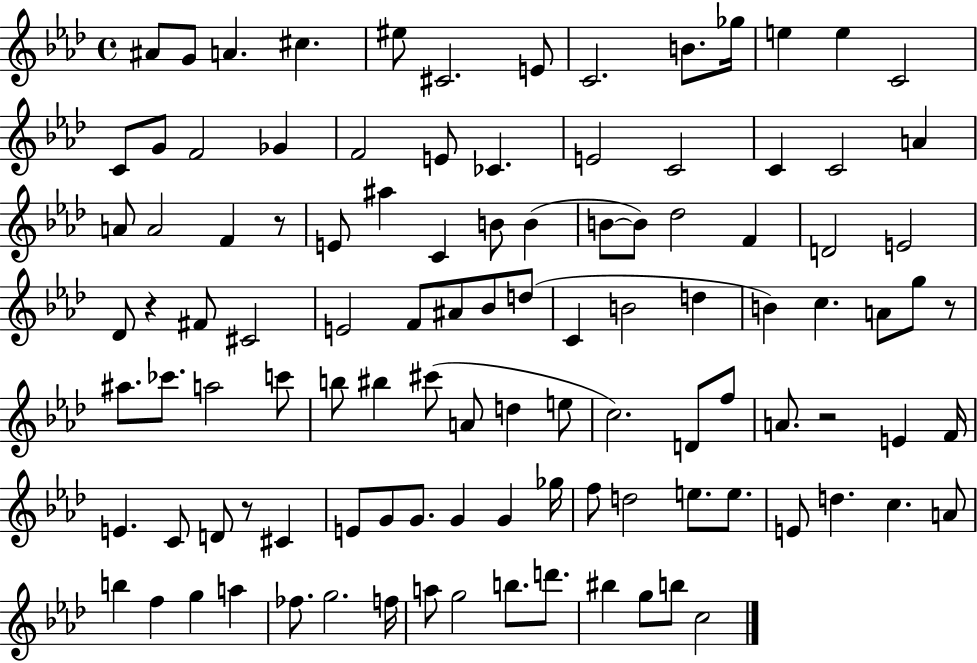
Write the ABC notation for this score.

X:1
T:
M:C
L:1/8
K:Ab
^A G =A3 ^c3 | ^e ^C6 =E | C6 =B3/2 _g/2 | =e2 =e2 C4 |
C G F4 _G2 | F4 =E _C3 | =E4 C4 | C2 C4 =A2 |
=A =A4 F2 z | =E ^a2 C2 =B (=B2 | =B- =B) d4 F2 | =D4 =E4 |
D z2 ^F ^C4 | =E4 F ^A B (=d | C2 =B4 =d2 | =B2) c3 =A g z |
^a3/2 _c'3/2 =a4 =c' | =b ^b2 (^c' =A =d2 =e | c6) =D f | =A3/2 z4 =E2 F/2 |
=E3 C =D z ^C2 | =E G G3/2 G2 G2 _g/2 | f =d4 =e3/2 =e3/2 | =E =d3 c3 =A |
=b2 f2 g2 =a2 | _f3/2 g6 =f/2 | =a g4 =b3/2 =d'3/2 | ^b2 g =b c4 |]